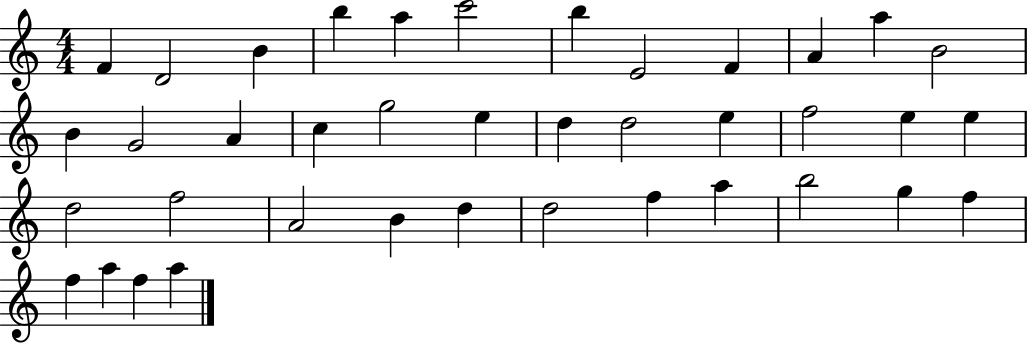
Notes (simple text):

F4/q D4/h B4/q B5/q A5/q C6/h B5/q E4/h F4/q A4/q A5/q B4/h B4/q G4/h A4/q C5/q G5/h E5/q D5/q D5/h E5/q F5/h E5/q E5/q D5/h F5/h A4/h B4/q D5/q D5/h F5/q A5/q B5/h G5/q F5/q F5/q A5/q F5/q A5/q